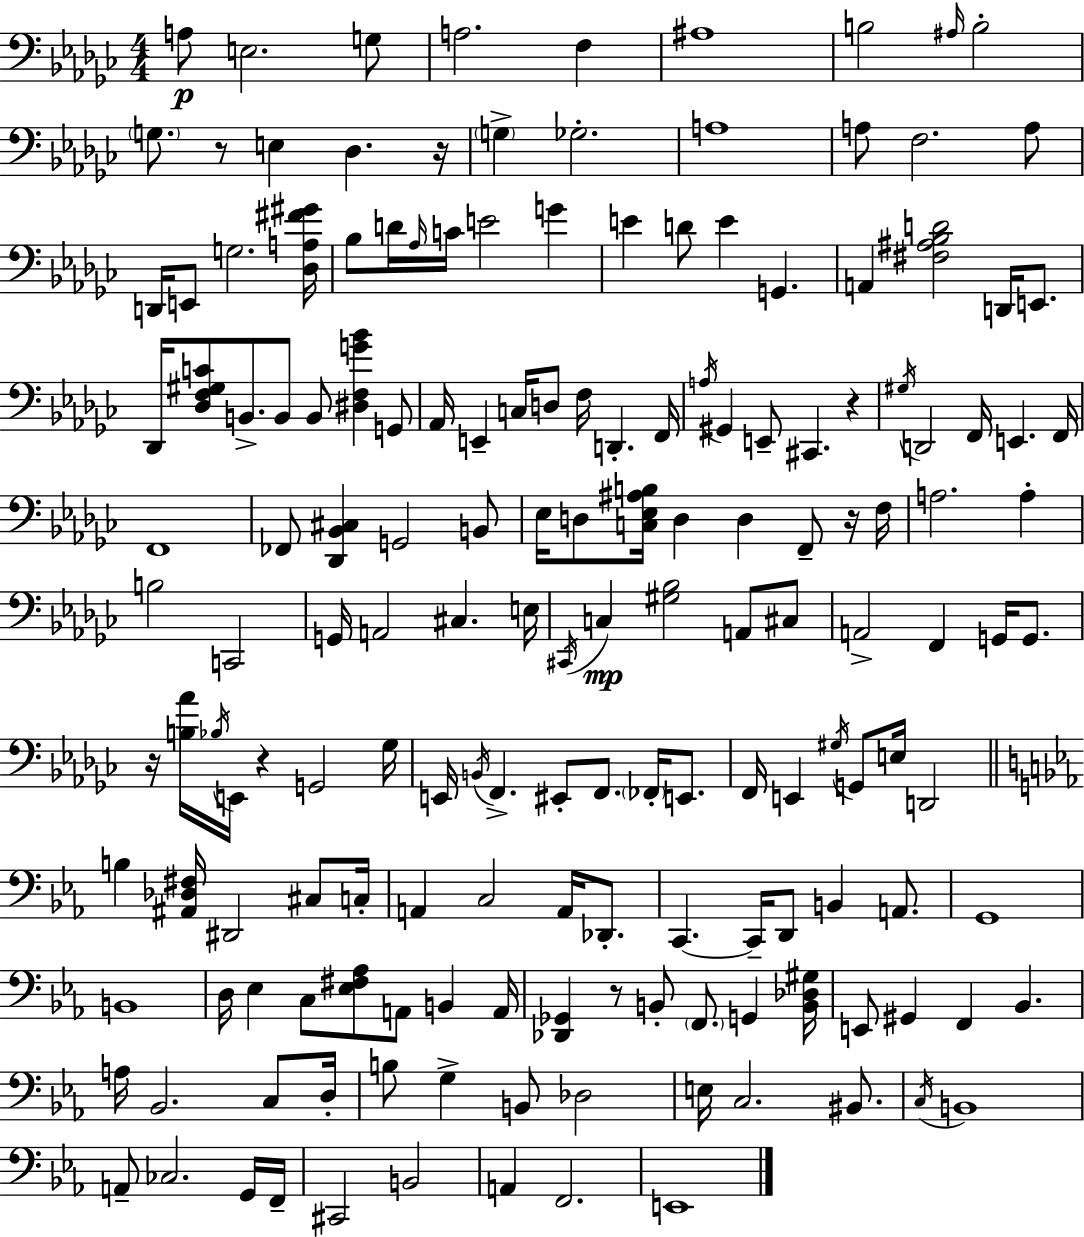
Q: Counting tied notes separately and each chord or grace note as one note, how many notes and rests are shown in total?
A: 167